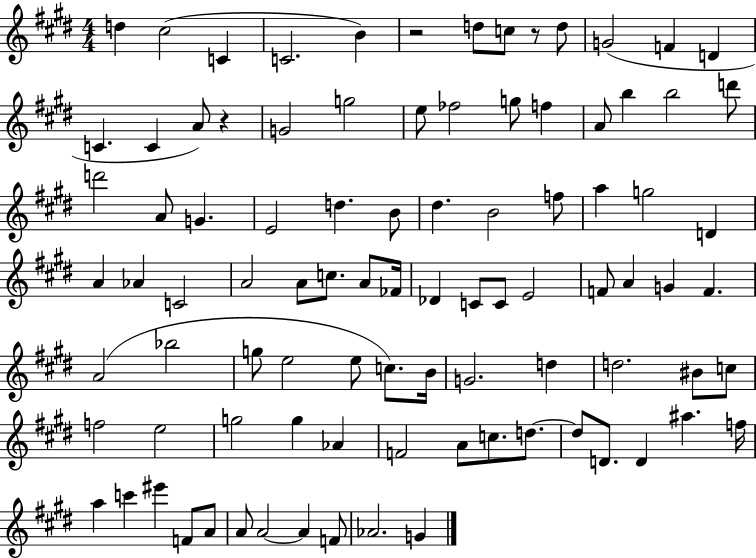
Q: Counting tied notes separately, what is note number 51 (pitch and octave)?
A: G4